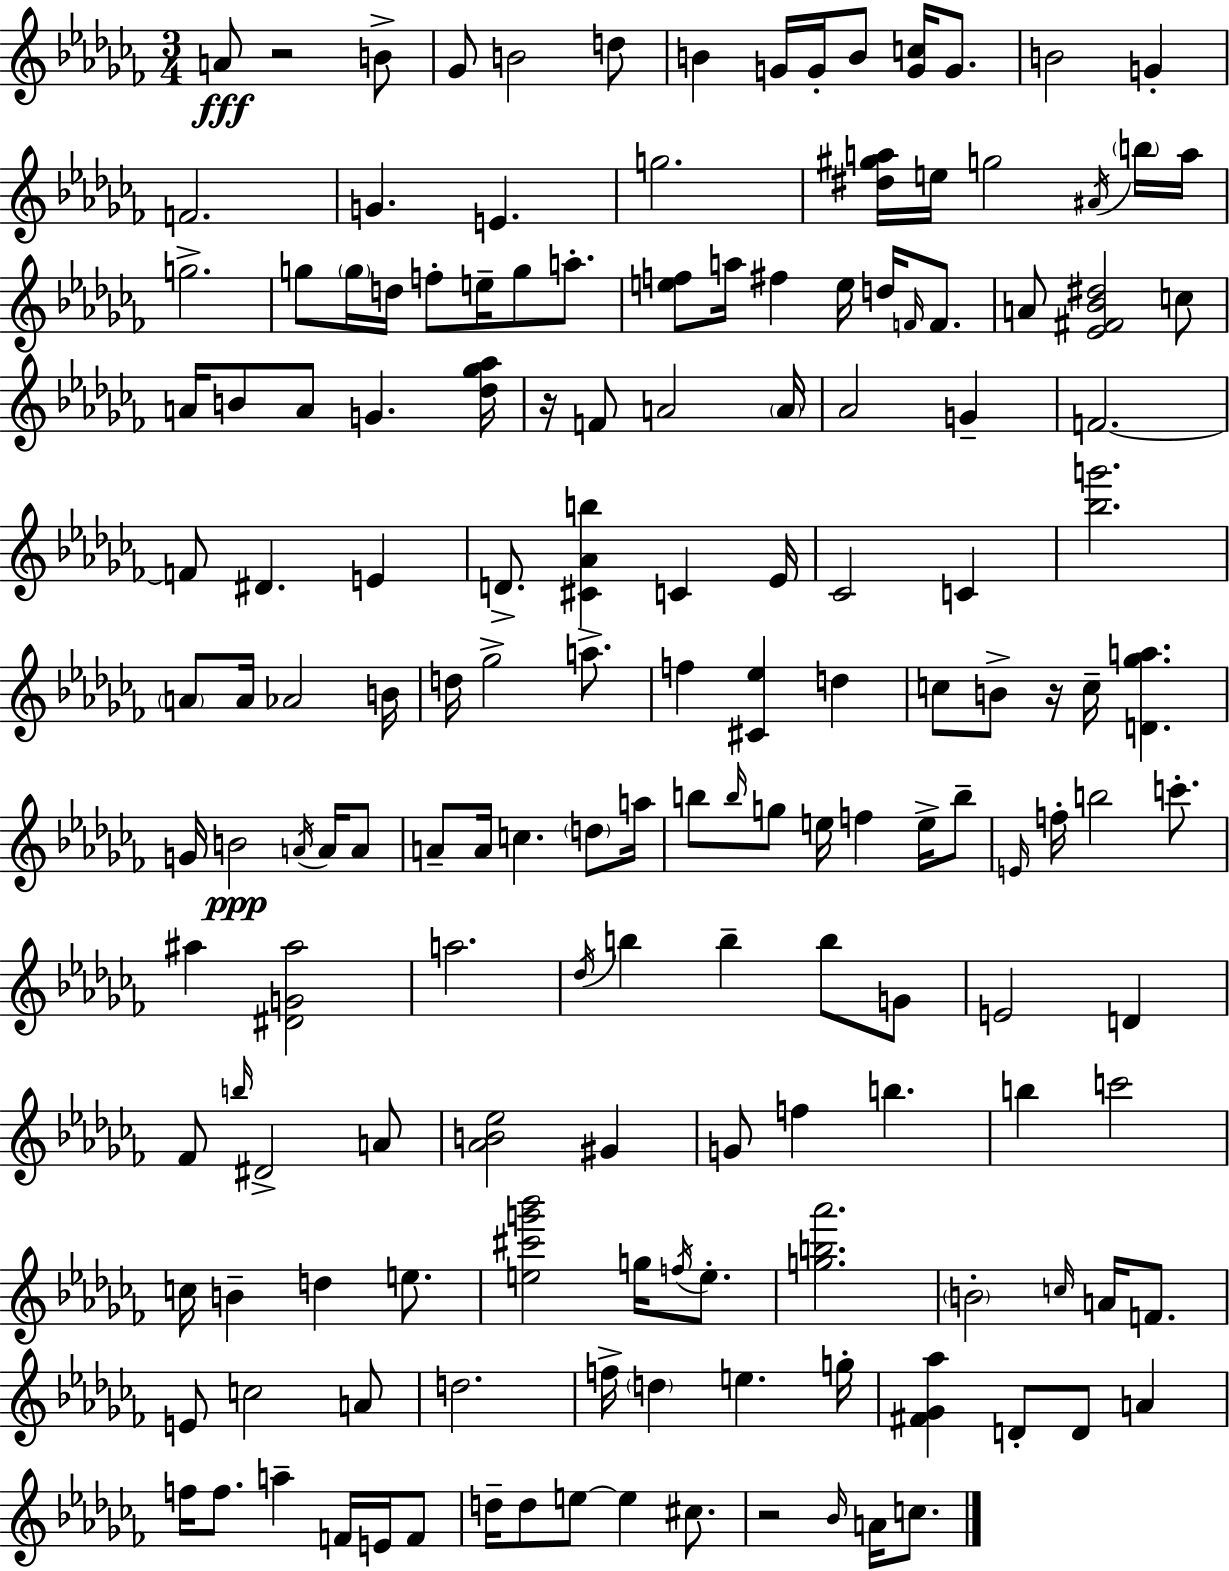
X:1
T:
M:3/4
L:1/8
K:Abm
!fff!=A z4 !accent!=B | G =B4 =d | =B2 =G/2 .=G/2 =B [=G=c]/2 =G3/2 | =B4 .=G2 |
=F6 | =G3 =E3 | =g6 | [^d^g=a]/2 =e/2 =g4 {/^A/2} =b/2 =a/2 |
!accent!=g6 | =g =g/2 =d/2 .=f !tenuto!=e/2 =g .=a3/2 | [=e=f] =a/2 ^f2 =e/2 =d/2 {=F/2} =F3/2 | =A [E^FB^d]4 =c |
=A/2 =B =A =G3 [d_g_a]/2 | z/2 =F =A4 =A/2 | A4 !tenuto!=G2 | =F6- |
=F ^D3 =E2 | !accent!=D3/2 [^CA=b]2 =C2 E/2 | C4 =C2 | [b=g']6 |
=A =A/2 _A4 =B/2 | =d/2 !accent!g4 !accent!=a3/2 | =f2 [^Ce]2 =d2 | =c !accent!=B z/2 !tenuto!=c/2 [=Dg=a]3 |
=G/2 !ppp!=B4 {/=A/2} =A/2 =A | !tenuto!=A =A/2 =c3 =d =a/2 | =b {=b/2} =g =e/2 =f2 !accent!=e/2 !tenuto!=b | {=E/2} .=f/2 =b4 .=c'3/2 |
^a2 [^D=G^a]4 | =a6 | {/d/2} =b2 !tenuto!=b2 =b =G | =E4 =D2 |
F {=b/2} !accent!^D4 =A | [A=Be]4 ^G2 | =G =f2 =b3 | =b2 =c'4 |
=c/2 !tenuto!=B2 =d2 =e3/2 | [=e^c'=g'b']4 =g/2 {/=f/2} .=e3/2 | [=g=ba']6 | .=B4 {=c/2} =A/2 =F3/2 |
=E =c4 =A | =d6 | !accent!=f/2 =d2 =e3 .=g/2 | [^FGa]2 .=D =D =A2 |
=f/2 =f3/2 !tenuto!=a2 =F/2 =E/2 =F | !tenuto!=d/2 =d =e- =e2 ^c3/2 | z4 {B/2} =A/2 =c3/2 |]